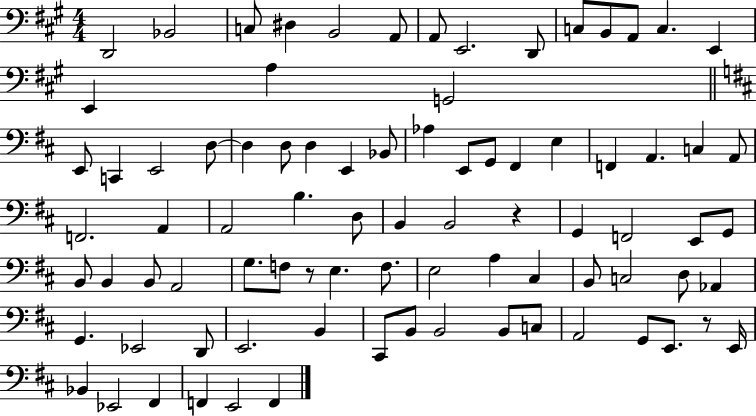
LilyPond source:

{
  \clef bass
  \numericTimeSignature
  \time 4/4
  \key a \major
  d,2 bes,2 | c8 dis4 b,2 a,8 | a,8 e,2. d,8 | c8 b,8 a,8 c4. e,4 | \break e,4 a4 g,2 | \bar "||" \break \key d \major e,8 c,4 e,2 d8~ | d4 d8 d4 e,4 bes,8 | aes4 e,8 g,8 fis,4 e4 | f,4 a,4. c4 a,8 | \break f,2. a,4 | a,2 b4. d8 | b,4 b,2 r4 | g,4 f,2 e,8 g,8 | \break b,8 b,4 b,8 a,2 | g8. f8 r8 e4. f8. | e2 a4 cis4 | b,8 c2 d8 aes,4 | \break g,4. ees,2 d,8 | e,2. b,4 | cis,8 b,8 b,2 b,8 c8 | a,2 g,8 e,8. r8 e,16 | \break bes,4 ees,2 fis,4 | f,4 e,2 f,4 | \bar "|."
}